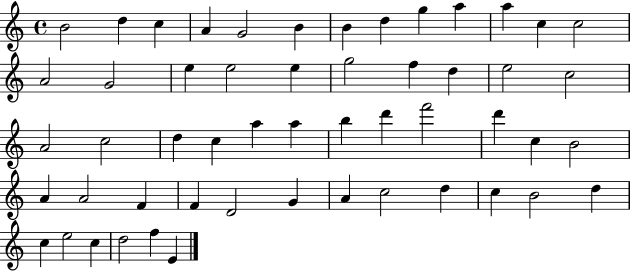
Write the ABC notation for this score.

X:1
T:
M:C
L:1/8
K:C
B4 d2 c2 | A2 G4 B2 | B2 d2 g2 a2 | a2 c2 c4 |
A4 G4 | e2 e4 e2 | g4 f2 d2 | e4 c4 |
A4 c4 | d2 c2 a2 a2 | b2 d'2 f'4 | d'2 c2 B4 |
A2 A4 F2 | F2 D4 G2 | A2 c4 d2 | c2 B4 d2 |
c2 e4 c2 | d4 f2 E2 |]